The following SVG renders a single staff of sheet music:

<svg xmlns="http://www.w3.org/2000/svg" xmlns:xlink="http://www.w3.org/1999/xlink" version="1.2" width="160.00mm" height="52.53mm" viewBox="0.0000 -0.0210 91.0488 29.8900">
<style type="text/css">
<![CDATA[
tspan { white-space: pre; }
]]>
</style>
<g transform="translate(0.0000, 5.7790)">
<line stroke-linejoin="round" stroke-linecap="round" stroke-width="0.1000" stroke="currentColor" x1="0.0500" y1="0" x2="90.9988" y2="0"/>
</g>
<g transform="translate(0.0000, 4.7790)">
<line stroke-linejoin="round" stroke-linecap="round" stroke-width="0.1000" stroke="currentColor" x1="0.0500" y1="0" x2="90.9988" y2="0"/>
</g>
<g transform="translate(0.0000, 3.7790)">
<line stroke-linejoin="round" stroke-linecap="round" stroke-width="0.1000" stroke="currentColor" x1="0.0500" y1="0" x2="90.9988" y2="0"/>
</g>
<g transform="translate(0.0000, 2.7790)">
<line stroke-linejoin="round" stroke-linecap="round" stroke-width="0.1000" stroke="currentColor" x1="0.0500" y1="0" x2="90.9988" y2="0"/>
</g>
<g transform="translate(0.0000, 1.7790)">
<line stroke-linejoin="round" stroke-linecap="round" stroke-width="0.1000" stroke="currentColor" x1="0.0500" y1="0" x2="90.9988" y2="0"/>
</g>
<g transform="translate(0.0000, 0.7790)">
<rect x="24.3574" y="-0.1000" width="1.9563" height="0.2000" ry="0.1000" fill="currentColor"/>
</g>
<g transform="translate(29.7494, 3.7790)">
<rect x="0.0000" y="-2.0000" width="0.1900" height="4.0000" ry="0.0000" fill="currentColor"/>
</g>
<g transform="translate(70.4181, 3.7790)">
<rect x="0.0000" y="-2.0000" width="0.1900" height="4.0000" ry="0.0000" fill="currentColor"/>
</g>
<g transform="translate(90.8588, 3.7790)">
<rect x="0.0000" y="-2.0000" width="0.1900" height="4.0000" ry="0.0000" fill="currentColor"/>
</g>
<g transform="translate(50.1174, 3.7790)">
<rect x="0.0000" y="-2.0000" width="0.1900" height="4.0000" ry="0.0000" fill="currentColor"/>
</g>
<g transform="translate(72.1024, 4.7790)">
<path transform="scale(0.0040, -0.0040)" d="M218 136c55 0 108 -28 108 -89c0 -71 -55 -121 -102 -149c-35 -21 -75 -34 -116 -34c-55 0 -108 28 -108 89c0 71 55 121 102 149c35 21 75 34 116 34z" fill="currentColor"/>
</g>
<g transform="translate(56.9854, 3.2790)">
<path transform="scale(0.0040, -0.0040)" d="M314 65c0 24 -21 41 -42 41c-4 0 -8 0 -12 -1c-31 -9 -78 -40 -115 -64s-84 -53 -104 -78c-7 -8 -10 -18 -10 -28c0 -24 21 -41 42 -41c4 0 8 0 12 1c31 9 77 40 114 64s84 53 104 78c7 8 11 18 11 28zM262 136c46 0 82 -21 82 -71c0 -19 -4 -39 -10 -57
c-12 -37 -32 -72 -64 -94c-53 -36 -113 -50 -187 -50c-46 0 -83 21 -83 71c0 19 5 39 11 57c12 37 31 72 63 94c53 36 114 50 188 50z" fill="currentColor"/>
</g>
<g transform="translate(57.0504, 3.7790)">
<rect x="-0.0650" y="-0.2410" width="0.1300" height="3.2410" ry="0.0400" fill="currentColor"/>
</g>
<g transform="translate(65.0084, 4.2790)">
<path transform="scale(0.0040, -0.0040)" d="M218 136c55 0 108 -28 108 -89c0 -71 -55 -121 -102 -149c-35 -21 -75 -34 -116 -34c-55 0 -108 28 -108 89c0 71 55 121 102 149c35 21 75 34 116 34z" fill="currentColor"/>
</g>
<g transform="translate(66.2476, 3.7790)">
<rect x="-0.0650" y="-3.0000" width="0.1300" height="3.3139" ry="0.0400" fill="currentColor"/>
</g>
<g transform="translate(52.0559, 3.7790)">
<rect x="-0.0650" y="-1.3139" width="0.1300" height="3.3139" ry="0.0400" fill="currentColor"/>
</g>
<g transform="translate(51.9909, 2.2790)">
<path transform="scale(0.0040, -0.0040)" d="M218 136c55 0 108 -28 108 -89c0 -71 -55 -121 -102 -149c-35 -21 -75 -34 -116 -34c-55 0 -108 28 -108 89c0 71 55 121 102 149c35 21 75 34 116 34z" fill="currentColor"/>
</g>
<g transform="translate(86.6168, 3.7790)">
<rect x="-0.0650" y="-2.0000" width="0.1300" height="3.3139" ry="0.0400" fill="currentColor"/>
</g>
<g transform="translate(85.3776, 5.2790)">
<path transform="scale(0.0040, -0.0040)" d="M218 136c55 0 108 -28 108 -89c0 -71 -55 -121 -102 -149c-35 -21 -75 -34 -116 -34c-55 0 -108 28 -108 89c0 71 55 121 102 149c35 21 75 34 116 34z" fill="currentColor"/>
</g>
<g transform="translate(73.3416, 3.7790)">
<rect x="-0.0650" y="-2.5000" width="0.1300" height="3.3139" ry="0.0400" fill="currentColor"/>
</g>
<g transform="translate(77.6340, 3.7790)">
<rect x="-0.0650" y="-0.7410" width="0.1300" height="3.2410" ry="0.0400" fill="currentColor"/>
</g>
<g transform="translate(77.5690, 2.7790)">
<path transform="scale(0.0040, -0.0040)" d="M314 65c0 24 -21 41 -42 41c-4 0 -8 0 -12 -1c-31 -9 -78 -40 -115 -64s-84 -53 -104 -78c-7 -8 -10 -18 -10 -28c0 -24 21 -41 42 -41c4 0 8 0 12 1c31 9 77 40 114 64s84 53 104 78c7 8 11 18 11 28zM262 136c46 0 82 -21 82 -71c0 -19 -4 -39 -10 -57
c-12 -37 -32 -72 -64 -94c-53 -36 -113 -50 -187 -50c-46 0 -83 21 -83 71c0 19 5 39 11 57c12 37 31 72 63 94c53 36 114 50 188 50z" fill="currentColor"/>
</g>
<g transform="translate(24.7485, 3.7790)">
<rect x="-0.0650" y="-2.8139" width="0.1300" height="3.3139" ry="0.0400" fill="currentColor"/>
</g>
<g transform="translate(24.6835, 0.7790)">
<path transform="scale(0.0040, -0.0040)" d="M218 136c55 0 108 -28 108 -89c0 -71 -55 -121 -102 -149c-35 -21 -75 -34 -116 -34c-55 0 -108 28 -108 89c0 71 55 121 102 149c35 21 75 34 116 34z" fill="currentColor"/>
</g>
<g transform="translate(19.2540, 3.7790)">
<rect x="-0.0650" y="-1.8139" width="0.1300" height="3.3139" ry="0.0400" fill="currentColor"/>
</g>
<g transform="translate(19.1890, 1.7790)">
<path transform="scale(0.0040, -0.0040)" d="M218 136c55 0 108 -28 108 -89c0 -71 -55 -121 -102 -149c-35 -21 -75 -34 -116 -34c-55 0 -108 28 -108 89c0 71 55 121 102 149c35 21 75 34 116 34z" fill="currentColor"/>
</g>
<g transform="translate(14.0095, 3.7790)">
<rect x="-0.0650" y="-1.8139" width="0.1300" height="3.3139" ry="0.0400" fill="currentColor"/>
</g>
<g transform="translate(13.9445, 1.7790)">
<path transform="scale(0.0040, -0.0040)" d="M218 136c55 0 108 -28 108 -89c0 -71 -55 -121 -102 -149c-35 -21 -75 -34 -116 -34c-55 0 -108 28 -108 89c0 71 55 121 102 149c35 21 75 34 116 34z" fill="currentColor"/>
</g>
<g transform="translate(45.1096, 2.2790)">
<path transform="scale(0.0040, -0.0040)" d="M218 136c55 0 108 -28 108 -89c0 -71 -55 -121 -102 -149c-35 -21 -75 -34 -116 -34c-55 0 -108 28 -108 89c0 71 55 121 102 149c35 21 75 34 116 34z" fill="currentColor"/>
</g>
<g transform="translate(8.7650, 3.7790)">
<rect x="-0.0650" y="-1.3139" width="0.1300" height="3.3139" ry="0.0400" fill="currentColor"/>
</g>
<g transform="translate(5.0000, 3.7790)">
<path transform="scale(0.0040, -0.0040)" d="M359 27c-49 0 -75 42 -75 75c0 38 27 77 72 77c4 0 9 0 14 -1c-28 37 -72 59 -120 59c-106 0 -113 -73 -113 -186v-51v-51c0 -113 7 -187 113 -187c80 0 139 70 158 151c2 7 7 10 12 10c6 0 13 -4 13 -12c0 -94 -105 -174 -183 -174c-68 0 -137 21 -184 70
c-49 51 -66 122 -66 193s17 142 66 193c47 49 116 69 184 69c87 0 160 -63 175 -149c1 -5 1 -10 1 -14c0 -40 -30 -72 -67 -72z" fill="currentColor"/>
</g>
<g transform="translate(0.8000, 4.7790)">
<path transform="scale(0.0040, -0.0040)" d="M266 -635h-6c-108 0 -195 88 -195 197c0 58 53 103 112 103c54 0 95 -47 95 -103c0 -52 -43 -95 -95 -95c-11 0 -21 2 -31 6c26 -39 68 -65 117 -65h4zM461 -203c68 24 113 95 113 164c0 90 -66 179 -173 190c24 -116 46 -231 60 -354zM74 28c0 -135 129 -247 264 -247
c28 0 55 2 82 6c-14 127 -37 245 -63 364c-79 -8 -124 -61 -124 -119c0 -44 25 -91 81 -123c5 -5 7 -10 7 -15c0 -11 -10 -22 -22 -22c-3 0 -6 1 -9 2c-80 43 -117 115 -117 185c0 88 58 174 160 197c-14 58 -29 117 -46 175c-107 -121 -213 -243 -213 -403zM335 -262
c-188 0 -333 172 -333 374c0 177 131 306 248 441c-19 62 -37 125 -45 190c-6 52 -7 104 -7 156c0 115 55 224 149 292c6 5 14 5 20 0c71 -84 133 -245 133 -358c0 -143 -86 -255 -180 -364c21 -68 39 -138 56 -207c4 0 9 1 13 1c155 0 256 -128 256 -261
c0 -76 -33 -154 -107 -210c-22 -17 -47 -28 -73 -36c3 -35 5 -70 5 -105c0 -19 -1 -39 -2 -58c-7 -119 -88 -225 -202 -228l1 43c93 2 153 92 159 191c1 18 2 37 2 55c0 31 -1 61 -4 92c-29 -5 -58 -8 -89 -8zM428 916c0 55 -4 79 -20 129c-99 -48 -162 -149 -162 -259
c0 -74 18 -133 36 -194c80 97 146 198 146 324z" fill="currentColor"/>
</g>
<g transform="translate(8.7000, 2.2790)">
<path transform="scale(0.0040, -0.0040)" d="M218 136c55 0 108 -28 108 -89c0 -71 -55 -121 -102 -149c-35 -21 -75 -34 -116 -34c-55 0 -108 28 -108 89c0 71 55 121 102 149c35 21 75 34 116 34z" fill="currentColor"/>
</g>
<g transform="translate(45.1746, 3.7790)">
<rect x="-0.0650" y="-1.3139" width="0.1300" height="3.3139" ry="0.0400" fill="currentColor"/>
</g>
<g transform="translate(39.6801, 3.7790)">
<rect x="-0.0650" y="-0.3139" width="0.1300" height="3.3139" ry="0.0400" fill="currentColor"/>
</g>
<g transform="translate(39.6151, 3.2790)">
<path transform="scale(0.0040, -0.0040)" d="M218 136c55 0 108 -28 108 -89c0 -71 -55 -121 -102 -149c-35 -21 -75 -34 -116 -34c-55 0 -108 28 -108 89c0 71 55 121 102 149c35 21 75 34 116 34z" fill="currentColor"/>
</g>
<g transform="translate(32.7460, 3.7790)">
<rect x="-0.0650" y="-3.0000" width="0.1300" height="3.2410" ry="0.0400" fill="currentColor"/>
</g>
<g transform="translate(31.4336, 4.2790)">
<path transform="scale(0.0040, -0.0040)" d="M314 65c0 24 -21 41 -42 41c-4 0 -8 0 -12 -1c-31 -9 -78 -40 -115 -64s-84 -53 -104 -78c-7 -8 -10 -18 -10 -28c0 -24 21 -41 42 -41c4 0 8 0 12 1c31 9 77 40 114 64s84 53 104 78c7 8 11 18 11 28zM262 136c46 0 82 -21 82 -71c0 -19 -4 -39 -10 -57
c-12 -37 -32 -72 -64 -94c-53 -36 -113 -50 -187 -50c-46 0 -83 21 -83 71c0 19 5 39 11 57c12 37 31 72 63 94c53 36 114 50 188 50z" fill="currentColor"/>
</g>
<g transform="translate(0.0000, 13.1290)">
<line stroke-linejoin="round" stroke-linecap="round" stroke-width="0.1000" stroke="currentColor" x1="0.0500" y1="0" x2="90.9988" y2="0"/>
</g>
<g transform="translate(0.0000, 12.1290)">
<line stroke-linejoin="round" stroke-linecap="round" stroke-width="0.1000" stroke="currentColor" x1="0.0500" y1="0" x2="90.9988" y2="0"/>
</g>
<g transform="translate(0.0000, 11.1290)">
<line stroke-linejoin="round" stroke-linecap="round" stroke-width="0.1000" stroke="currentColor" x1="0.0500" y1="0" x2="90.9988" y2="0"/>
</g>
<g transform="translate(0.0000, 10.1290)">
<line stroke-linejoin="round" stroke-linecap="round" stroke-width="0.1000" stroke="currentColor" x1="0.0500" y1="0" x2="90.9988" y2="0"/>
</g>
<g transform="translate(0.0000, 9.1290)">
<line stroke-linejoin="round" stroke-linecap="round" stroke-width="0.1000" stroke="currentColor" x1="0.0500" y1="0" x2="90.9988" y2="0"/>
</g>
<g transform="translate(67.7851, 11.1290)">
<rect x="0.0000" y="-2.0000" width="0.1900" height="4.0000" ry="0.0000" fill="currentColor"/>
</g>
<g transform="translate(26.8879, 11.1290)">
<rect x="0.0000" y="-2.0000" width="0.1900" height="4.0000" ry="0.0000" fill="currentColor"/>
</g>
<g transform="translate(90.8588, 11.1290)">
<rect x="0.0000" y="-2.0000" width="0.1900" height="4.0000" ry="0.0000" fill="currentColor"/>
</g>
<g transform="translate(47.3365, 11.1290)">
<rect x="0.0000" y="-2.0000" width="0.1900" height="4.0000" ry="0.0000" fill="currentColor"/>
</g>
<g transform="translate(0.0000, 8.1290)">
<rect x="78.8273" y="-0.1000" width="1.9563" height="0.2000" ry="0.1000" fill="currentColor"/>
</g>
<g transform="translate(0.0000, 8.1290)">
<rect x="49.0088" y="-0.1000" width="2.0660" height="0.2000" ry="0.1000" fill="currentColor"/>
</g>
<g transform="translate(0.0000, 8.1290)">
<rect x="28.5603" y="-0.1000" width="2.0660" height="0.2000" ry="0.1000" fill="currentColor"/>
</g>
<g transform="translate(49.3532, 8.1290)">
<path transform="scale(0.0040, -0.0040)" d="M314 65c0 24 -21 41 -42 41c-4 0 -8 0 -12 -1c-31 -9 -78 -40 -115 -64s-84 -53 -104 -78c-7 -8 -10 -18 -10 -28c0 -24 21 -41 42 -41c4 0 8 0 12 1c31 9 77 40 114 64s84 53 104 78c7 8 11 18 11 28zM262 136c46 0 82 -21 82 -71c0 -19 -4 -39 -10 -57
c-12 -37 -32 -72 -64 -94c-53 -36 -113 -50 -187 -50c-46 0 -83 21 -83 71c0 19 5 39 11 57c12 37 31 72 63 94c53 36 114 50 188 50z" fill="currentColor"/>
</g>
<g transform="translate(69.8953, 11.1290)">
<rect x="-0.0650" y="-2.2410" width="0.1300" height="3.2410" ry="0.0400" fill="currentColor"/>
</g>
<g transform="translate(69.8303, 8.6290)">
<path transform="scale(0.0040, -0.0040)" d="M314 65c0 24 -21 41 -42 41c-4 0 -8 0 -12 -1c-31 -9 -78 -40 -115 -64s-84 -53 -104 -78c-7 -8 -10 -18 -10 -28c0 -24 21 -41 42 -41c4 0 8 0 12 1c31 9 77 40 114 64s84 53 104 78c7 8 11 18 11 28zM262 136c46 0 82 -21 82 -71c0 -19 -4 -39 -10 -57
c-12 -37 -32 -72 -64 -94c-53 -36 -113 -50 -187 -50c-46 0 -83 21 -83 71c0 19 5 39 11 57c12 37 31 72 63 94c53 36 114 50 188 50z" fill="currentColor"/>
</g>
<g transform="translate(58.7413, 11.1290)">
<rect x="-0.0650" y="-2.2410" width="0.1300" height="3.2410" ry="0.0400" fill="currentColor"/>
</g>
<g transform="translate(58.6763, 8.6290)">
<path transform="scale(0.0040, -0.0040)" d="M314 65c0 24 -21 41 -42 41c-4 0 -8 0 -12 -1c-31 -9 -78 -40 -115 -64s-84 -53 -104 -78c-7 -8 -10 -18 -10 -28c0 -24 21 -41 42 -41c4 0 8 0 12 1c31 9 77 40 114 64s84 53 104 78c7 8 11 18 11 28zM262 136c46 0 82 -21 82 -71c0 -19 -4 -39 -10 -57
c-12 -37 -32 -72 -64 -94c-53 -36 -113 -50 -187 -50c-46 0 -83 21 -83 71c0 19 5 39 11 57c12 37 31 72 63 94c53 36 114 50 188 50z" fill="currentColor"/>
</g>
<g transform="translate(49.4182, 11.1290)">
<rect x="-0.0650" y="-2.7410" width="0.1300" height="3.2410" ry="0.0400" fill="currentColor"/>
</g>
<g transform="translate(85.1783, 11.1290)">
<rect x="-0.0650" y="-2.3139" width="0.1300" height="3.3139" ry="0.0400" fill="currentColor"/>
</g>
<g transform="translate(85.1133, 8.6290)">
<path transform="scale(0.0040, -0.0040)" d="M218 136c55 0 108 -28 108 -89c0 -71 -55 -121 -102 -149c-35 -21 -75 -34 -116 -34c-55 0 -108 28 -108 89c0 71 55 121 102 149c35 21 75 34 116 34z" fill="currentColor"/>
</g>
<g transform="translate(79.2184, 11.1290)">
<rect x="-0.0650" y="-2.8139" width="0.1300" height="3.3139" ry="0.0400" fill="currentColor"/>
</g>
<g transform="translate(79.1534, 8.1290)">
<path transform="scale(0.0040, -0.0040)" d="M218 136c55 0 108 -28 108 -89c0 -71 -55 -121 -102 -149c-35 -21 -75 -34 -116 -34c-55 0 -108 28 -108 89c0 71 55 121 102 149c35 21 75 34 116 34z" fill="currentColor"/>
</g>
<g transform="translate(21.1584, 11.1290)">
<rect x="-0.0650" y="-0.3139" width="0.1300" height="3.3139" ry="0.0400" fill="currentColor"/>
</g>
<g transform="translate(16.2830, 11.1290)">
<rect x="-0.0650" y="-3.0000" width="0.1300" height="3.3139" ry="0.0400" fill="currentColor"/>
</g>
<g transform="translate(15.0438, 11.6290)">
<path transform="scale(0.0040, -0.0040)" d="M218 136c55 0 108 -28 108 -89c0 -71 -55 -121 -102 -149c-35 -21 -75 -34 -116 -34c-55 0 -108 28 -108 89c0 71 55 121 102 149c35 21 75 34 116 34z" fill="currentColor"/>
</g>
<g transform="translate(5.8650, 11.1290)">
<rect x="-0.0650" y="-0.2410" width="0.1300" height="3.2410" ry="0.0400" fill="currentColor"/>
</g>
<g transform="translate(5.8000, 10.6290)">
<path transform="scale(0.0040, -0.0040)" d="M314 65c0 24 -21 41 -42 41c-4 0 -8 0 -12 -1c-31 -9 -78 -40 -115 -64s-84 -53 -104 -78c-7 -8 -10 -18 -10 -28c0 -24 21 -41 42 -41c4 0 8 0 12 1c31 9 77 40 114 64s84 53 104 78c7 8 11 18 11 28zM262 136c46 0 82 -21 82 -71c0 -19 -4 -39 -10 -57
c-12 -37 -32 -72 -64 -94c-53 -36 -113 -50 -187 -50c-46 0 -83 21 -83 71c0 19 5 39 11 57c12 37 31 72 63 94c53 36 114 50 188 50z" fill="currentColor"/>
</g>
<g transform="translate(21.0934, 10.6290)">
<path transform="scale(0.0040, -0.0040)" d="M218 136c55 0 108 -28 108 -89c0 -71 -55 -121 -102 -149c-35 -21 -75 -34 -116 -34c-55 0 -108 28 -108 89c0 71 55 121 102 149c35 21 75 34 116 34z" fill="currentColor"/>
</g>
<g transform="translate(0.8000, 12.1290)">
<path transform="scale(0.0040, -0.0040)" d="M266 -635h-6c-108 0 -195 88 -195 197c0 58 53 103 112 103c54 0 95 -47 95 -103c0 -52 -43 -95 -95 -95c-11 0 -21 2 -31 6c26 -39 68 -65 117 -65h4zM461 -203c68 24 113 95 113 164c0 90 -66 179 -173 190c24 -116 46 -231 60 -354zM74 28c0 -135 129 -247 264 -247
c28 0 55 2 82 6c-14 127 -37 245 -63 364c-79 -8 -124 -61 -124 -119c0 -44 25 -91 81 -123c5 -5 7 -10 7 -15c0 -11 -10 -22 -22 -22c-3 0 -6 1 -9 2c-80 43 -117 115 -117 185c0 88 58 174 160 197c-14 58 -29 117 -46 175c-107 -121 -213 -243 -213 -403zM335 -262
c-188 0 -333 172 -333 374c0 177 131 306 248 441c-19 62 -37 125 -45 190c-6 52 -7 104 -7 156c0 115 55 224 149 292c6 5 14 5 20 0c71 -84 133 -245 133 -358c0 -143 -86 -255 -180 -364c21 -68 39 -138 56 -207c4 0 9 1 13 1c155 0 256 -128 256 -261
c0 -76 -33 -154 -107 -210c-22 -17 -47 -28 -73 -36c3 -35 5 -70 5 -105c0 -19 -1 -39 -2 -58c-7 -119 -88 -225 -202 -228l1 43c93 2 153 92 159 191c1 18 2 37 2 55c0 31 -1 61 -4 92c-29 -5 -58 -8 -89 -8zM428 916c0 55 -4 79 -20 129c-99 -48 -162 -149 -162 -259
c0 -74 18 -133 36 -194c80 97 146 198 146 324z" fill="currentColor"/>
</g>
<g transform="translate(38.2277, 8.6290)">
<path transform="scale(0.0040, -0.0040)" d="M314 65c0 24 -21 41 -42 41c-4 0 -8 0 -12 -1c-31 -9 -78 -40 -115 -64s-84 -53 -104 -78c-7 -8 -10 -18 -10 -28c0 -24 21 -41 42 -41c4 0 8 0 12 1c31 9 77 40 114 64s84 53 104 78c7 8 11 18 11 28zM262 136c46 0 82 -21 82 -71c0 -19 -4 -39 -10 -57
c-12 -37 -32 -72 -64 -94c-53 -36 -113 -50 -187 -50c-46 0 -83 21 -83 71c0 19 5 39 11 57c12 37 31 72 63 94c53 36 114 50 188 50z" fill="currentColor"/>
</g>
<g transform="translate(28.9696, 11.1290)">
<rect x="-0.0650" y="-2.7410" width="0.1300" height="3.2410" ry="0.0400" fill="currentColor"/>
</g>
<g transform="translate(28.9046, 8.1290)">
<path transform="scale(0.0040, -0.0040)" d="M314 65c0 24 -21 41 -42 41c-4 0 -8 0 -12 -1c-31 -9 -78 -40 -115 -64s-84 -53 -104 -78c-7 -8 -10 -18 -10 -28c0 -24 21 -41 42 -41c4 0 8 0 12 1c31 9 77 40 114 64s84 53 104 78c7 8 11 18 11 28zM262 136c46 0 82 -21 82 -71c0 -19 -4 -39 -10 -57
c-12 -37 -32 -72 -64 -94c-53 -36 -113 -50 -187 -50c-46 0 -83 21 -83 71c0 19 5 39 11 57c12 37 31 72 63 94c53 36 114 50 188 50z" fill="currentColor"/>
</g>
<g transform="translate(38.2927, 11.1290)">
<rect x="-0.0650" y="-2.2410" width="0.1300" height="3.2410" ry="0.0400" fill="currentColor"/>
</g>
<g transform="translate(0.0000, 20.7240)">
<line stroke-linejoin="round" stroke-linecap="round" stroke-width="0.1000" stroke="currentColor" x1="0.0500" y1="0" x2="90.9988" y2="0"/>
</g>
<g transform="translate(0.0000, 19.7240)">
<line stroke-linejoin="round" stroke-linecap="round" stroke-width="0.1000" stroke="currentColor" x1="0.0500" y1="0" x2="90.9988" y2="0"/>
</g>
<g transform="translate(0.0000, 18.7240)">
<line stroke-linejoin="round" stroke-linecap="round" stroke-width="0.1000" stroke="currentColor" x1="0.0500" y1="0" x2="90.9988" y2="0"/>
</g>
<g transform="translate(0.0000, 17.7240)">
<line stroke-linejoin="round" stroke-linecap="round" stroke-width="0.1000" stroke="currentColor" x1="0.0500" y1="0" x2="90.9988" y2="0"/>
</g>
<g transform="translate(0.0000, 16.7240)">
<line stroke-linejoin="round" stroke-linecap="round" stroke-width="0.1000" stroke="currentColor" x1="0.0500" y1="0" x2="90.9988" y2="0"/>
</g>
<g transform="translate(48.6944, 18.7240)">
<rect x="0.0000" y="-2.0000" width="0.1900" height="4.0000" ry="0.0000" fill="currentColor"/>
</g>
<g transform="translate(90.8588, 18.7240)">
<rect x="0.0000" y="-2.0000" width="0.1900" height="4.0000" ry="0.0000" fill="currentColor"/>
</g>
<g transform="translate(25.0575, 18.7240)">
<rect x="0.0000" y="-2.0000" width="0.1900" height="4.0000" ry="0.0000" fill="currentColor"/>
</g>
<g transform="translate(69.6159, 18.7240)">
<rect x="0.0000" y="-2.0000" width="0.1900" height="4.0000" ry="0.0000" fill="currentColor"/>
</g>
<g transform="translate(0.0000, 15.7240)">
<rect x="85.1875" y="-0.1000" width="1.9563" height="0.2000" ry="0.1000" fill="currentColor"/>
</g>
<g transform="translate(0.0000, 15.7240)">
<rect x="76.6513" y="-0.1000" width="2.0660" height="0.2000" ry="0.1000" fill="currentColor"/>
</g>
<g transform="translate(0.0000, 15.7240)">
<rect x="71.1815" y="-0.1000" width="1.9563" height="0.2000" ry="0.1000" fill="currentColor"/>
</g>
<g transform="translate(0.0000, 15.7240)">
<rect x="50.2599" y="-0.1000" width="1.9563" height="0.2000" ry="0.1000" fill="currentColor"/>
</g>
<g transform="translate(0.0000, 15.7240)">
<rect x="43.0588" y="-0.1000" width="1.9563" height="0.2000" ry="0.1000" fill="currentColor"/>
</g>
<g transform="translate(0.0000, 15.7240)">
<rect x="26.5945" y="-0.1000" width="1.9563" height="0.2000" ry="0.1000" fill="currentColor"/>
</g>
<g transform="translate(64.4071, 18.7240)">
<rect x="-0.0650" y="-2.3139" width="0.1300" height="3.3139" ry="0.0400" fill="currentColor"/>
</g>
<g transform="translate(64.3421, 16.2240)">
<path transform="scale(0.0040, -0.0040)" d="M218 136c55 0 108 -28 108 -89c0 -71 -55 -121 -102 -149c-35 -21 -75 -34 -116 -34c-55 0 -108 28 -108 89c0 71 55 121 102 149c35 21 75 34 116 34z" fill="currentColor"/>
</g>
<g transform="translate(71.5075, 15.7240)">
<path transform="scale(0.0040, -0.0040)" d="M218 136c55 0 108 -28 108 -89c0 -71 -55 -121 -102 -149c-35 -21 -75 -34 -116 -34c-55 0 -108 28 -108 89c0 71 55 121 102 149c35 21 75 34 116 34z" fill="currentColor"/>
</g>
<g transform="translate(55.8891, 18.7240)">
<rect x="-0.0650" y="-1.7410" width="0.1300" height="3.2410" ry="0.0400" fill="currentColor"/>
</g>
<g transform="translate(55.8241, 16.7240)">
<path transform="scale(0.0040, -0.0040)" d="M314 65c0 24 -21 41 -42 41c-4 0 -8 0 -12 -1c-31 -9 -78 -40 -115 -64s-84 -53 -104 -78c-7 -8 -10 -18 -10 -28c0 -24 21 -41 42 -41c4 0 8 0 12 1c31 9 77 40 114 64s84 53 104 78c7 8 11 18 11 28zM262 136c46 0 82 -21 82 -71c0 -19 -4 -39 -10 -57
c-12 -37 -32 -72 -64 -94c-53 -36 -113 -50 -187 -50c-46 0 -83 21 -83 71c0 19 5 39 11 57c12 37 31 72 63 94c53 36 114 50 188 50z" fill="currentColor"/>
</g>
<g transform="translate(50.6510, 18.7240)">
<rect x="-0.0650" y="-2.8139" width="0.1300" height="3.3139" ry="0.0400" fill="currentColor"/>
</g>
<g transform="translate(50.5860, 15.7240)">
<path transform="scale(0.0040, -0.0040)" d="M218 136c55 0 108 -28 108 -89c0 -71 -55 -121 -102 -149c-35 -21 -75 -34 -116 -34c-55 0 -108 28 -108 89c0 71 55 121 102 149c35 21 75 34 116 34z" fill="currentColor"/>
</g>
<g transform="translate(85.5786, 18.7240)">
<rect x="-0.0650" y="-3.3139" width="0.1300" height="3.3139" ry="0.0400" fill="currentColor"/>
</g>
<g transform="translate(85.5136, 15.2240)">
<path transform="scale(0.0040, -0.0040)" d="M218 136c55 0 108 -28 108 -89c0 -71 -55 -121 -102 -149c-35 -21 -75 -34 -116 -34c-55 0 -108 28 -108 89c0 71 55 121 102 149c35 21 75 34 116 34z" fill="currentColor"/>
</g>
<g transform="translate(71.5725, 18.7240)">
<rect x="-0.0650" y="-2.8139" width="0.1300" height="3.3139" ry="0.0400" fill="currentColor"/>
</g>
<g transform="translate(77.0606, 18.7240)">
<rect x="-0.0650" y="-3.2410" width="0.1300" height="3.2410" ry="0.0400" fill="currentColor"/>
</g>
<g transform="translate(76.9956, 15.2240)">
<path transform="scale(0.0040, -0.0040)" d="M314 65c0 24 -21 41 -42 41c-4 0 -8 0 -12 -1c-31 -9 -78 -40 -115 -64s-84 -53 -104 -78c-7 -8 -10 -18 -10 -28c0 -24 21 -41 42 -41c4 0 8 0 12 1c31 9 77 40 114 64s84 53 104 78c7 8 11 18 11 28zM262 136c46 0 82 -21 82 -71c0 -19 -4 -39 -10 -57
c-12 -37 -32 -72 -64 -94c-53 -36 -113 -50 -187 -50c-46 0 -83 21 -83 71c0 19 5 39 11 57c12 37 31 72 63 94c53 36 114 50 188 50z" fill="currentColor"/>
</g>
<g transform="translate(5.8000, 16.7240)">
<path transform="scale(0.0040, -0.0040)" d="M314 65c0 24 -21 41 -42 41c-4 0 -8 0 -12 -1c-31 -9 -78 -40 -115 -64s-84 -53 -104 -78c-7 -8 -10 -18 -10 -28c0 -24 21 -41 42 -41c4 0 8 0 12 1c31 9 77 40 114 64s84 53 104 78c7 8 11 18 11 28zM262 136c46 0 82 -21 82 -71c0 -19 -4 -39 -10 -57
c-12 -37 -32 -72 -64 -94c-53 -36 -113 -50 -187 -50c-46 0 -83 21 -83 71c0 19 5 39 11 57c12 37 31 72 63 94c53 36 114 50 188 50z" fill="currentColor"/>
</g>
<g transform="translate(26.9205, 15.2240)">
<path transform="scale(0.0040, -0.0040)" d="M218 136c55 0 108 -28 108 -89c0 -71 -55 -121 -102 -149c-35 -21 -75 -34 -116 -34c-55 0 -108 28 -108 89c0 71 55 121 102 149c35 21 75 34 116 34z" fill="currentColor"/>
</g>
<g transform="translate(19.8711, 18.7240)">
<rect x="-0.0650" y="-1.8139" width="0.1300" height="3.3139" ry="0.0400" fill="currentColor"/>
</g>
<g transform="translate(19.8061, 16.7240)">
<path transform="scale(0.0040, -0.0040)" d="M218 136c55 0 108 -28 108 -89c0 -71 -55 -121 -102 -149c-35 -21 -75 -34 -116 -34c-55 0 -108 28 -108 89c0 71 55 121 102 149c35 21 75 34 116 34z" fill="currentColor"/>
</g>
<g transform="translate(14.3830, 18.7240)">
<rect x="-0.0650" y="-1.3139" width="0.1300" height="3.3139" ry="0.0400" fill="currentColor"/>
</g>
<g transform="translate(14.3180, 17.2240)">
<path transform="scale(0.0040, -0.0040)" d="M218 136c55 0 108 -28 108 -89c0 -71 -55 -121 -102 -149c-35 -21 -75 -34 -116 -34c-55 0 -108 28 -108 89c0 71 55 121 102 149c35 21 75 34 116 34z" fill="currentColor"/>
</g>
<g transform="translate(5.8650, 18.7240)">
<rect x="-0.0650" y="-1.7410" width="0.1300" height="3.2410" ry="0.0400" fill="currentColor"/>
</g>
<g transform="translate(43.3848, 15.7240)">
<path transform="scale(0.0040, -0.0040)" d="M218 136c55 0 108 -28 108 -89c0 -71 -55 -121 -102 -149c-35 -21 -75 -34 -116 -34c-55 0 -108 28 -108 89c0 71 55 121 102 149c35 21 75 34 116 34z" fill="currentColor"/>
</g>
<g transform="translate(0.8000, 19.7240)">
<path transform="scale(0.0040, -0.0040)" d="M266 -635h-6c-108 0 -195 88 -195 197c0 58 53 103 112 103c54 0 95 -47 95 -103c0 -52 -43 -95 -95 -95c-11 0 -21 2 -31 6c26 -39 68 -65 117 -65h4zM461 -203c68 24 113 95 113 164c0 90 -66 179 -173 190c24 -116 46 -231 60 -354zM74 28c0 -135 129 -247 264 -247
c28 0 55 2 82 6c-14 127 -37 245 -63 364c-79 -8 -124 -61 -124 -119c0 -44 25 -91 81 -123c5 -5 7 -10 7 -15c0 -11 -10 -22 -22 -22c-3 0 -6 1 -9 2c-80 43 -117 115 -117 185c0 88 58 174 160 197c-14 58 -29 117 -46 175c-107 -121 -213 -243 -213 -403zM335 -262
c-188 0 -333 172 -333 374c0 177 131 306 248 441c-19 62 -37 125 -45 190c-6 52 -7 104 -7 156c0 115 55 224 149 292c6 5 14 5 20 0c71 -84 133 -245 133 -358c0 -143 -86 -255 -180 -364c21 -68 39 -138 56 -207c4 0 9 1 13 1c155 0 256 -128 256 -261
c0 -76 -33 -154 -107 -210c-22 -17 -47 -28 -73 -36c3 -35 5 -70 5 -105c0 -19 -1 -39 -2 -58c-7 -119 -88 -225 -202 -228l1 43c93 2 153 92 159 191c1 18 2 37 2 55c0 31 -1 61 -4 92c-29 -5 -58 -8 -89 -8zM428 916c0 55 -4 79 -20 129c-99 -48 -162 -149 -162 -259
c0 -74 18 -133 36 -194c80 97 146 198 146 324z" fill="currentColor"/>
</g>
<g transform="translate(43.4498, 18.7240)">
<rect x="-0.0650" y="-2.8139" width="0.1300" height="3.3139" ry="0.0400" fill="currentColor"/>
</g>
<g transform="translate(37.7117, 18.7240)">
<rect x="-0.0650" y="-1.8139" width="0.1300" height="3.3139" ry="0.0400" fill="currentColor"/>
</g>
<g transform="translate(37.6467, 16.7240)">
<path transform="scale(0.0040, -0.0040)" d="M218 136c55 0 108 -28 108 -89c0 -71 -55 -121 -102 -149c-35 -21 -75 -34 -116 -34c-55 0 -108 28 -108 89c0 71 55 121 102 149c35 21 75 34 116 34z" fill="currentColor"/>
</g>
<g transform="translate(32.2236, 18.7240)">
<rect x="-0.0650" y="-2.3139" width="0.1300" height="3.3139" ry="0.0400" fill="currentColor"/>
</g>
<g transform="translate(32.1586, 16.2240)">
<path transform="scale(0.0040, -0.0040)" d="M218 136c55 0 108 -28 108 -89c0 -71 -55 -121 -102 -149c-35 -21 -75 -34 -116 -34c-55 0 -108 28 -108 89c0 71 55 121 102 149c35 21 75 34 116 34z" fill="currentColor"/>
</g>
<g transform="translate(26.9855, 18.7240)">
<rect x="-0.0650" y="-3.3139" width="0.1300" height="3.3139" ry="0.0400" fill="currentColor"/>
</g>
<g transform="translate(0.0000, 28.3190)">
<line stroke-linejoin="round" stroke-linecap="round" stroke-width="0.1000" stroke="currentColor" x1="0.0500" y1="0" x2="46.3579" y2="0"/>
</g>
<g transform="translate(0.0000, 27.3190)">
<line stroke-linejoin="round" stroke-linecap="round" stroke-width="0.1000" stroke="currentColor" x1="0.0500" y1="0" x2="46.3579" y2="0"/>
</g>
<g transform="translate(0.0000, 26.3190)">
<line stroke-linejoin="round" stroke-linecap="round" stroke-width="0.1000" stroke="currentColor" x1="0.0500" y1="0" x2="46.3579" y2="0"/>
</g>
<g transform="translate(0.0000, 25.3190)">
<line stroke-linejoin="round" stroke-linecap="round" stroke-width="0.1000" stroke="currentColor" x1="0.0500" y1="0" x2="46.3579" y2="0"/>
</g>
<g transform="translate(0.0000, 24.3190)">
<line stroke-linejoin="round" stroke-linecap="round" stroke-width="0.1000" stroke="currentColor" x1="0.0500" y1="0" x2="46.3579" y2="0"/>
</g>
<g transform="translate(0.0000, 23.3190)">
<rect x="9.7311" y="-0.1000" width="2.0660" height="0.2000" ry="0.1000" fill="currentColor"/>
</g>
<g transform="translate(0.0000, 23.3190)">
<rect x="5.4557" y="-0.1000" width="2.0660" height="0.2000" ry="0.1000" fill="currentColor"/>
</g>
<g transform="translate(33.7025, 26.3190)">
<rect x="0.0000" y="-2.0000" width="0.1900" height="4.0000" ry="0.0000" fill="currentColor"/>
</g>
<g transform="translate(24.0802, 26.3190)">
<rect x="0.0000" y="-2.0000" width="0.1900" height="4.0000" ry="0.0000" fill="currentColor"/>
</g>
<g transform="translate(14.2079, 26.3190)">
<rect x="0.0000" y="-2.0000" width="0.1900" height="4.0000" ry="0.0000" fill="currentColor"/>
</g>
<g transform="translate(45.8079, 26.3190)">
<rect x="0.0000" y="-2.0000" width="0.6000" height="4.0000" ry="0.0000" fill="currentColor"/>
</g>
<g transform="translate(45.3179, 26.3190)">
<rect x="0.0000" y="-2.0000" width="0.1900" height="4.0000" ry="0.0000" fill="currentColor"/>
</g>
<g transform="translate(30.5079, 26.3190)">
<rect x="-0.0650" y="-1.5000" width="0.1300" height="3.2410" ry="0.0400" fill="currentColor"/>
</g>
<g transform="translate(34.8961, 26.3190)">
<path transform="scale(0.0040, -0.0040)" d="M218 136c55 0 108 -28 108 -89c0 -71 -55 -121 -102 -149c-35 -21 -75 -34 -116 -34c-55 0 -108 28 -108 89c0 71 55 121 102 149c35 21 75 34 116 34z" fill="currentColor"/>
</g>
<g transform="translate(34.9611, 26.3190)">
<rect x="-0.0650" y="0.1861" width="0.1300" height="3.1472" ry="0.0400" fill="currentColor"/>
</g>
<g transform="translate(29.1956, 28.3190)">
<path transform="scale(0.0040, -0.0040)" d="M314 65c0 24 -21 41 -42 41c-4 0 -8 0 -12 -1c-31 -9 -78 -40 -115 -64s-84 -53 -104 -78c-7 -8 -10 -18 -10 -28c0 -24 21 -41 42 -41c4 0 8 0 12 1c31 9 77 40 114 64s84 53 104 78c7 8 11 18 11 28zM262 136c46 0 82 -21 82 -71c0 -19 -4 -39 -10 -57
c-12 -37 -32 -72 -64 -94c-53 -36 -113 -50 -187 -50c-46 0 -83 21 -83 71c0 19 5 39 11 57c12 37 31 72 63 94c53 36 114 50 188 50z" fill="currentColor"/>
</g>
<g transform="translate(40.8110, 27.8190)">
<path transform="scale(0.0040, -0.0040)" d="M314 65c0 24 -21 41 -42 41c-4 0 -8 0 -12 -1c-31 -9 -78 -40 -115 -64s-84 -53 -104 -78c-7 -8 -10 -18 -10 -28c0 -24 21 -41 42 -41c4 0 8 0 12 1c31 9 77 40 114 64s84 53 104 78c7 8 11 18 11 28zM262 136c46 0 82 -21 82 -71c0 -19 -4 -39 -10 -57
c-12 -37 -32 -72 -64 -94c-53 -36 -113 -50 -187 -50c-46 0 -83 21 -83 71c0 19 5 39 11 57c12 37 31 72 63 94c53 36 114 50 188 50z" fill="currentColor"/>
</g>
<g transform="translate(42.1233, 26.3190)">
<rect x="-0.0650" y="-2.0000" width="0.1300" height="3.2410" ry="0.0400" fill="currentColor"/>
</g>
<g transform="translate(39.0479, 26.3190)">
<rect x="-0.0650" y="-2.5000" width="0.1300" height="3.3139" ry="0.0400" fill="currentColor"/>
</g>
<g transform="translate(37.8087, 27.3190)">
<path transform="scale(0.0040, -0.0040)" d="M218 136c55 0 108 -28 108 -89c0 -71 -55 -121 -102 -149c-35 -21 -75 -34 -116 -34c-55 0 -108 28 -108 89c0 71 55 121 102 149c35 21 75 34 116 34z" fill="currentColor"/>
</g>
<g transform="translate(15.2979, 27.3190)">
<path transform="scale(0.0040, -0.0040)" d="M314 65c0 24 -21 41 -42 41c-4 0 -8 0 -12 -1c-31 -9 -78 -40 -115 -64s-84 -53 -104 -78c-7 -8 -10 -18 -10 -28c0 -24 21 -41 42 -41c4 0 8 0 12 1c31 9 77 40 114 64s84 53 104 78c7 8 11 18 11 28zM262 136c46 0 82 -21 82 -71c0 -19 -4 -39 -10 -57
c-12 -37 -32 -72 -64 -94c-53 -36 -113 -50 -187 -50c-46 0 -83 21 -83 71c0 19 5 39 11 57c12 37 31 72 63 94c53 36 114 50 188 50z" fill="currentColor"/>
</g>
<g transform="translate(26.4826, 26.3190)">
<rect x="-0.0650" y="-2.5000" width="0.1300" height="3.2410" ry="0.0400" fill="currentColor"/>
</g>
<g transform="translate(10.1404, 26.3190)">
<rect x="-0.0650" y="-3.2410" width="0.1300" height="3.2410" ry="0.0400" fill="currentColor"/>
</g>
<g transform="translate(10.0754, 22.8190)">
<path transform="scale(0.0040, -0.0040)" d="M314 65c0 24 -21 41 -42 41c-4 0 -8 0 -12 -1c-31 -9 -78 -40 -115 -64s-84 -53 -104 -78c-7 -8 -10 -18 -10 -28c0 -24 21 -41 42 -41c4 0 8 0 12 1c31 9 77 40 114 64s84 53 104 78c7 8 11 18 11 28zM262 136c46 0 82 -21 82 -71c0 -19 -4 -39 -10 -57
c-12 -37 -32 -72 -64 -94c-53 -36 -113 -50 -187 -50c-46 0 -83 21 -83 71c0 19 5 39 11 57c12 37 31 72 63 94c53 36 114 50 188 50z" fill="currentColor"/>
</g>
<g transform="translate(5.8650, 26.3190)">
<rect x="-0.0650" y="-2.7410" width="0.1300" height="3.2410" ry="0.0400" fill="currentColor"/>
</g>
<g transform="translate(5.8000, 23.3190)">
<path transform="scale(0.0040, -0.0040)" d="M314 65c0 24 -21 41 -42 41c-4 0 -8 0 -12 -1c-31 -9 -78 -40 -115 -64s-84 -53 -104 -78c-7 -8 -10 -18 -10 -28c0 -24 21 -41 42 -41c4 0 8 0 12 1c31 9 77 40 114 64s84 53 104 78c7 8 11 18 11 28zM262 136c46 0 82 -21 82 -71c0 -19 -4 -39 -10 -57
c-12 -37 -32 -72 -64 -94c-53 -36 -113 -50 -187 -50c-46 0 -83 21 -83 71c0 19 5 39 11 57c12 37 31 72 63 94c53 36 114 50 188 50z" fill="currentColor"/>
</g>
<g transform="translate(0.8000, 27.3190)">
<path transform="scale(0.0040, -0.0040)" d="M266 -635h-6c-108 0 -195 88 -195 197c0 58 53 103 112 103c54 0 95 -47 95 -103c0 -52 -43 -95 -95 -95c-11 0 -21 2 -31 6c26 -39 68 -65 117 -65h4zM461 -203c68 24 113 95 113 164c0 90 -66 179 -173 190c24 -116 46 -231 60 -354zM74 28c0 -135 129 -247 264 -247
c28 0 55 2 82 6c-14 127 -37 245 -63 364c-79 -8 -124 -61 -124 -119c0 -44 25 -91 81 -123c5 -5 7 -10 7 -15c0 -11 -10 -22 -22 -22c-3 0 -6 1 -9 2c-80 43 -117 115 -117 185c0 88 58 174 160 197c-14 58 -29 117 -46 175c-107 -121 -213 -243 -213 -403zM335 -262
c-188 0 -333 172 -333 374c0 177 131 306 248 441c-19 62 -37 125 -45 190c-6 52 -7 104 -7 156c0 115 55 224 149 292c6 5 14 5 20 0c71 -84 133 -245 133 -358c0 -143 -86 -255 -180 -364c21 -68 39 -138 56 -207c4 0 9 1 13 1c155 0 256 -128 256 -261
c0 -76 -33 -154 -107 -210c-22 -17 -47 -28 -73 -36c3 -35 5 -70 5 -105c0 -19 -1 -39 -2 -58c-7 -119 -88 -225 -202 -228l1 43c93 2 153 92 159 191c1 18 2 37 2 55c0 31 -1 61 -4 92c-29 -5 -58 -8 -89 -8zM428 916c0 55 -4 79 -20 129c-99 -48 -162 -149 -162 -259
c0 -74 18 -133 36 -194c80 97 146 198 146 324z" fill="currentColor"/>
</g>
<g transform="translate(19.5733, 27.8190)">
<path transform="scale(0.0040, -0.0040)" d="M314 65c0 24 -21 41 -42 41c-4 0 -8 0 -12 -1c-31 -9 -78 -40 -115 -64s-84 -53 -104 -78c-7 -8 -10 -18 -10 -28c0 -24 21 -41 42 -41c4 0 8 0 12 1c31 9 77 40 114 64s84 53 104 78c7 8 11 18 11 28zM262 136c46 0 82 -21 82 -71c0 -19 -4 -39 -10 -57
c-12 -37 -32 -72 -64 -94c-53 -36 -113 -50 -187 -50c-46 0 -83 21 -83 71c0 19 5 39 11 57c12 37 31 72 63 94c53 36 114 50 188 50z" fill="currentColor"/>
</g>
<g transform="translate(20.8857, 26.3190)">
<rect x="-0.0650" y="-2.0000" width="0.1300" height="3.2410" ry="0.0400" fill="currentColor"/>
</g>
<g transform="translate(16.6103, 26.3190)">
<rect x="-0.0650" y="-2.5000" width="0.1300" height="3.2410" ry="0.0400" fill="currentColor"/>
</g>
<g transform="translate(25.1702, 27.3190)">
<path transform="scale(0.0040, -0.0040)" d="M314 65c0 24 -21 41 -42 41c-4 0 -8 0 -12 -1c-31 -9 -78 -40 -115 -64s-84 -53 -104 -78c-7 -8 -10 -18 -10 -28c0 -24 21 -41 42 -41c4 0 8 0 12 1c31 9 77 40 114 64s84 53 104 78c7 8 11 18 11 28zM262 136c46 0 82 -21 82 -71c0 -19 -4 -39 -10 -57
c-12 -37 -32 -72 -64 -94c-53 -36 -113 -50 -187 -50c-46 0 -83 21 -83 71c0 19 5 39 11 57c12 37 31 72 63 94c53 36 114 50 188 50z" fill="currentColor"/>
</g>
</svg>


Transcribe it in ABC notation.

X:1
T:
M:C
L:1/8
K:C
e2 f2 f2 a2 | A4 c2 e2 | e2 c4 A2 | G2 d4 F2 |
c4 A2 c2 | a4 g4 | a4 g4 | g4 a2 g2 |
f4 e2 f2 | b2 g2 f2 a2 | a2 f4 g2 | a2 b4 b2 |
a4 b4 | G4 F4 | G4 E4 | B2 G2 F4 |]